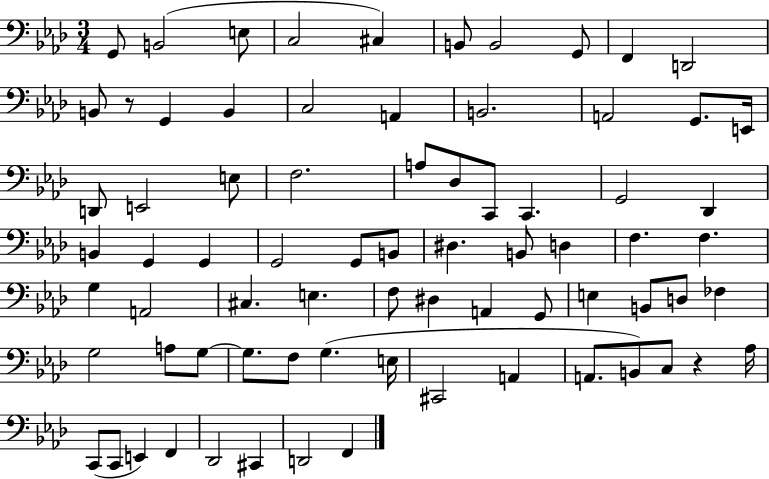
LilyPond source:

{
  \clef bass
  \numericTimeSignature
  \time 3/4
  \key aes \major
  g,8 b,2( e8 | c2 cis4) | b,8 b,2 g,8 | f,4 d,2 | \break b,8 r8 g,4 b,4 | c2 a,4 | b,2. | a,2 g,8. e,16 | \break d,8 e,2 e8 | f2. | a8 des8 c,8 c,4. | g,2 des,4 | \break b,4 g,4 g,4 | g,2 g,8 b,8 | dis4. b,8 d4 | f4. f4. | \break g4 a,2 | cis4. e4. | f8 dis4 a,4 g,8 | e4 b,8 d8 fes4 | \break g2 a8 g8~ | g8. f8 g4.( e16 | cis,2 a,4 | a,8. b,8) c8 r4 aes16 | \break c,8( c,8 e,4) f,4 | des,2 cis,4 | d,2 f,4 | \bar "|."
}